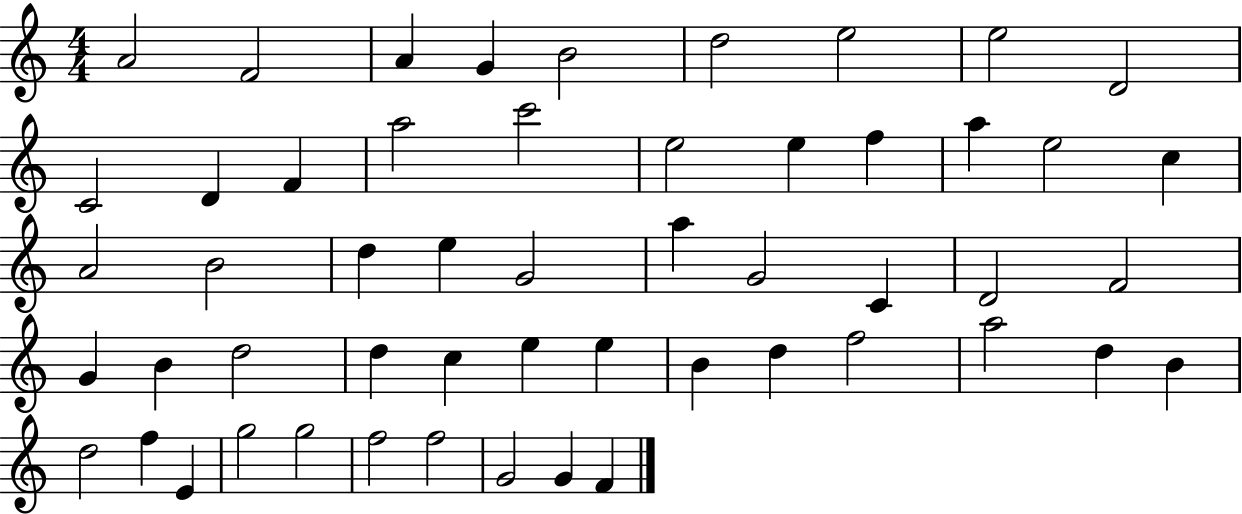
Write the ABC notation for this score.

X:1
T:
M:4/4
L:1/8
K:C
A4 F4 | A2 G2 B4 | d4 e4 | e4 D4 |
C4 D2 F2 | a4 c'4 | e4 e2 f2 | a2 e4 c2 |
A4 B4 | d2 e2 G4 | a2 G4 C2 | D4 F4 |
G2 B2 d4 | d2 c2 e2 e2 | B2 d2 f4 | a4 d2 B2 |
d4 f2 E2 | g4 g4 | f4 f4 | G4 G2 F2 |]